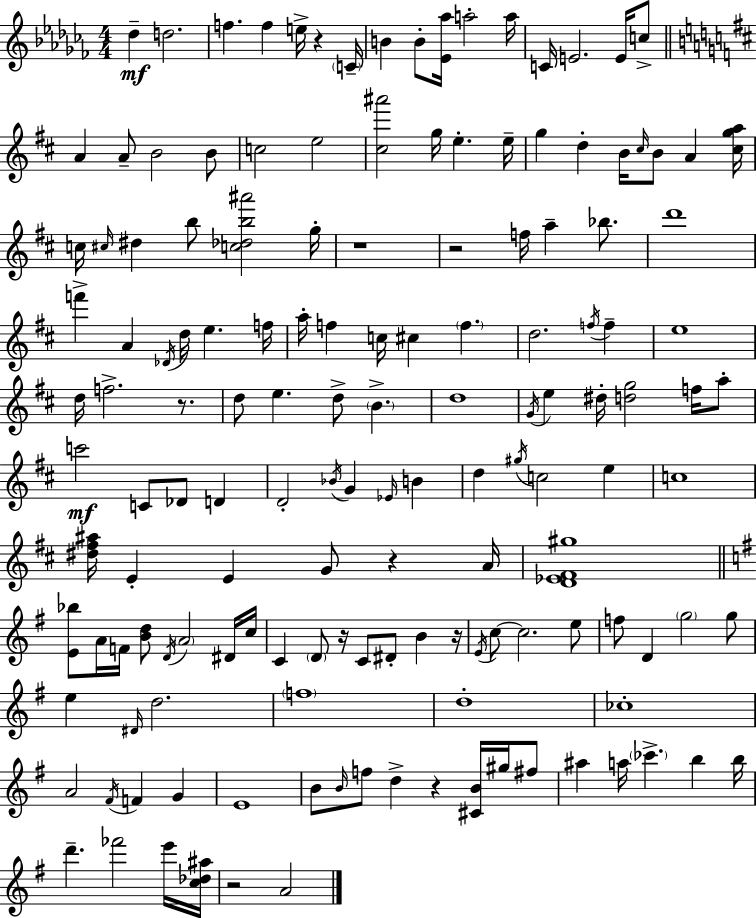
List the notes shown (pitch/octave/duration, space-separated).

Db5/q D5/h. F5/q. F5/q E5/s R/q C4/s B4/q B4/e [Eb4,Ab5]/s A5/h A5/s C4/s E4/h. E4/s C5/e A4/q A4/e B4/h B4/e C5/h E5/h [C#5,A#6]/h G5/s E5/q. E5/s G5/q D5/q B4/s {C#5/s} B4/e A4/q [C#5,G5,A5]/s C5/s {C#5/s} D#5/q B5/e [C5,Db5,B5,A#6]/h G5/s R/w R/h F5/s A5/q Bb5/e. D6/w F6/q A4/q {Db4/s} D5/s E5/q. F5/s A5/s F5/q C5/s C#5/q F5/q. D5/h. {F5/s} F5/q E5/w D5/s F5/h. R/e. D5/e E5/q. D5/e B4/q. D5/w {G4/s} E5/q D#5/s [D5,G5]/h F5/s A5/e C6/h C4/e Db4/e D4/q D4/h {Bb4/s} G4/q {Eb4/s} B4/q D5/q {G#5/s} C5/h E5/q C5/w [D#5,F#5,A#5]/s E4/q E4/q G4/e R/q A4/s [D4,Eb4,F#4,G#5]/w [E4,Bb5]/e A4/s F4/s [B4,D5]/e {D4/s} A4/h D#4/s C5/s C4/q D4/e R/s C4/e D#4/e B4/q R/s {E4/s} C5/e C5/h. E5/e F5/e D4/q G5/h G5/e E5/q {D#4/s} D5/h. F5/w D5/w Cb5/w A4/h {F#4/s} F4/q G4/q E4/w B4/e {B4/s} F5/e D5/q R/q [C#4,B4]/s G#5/s F#5/e A#5/q A5/s Cb6/q. B5/q B5/s D6/q. Fb6/h E6/s [C5,Db5,A#5]/s R/h A4/h